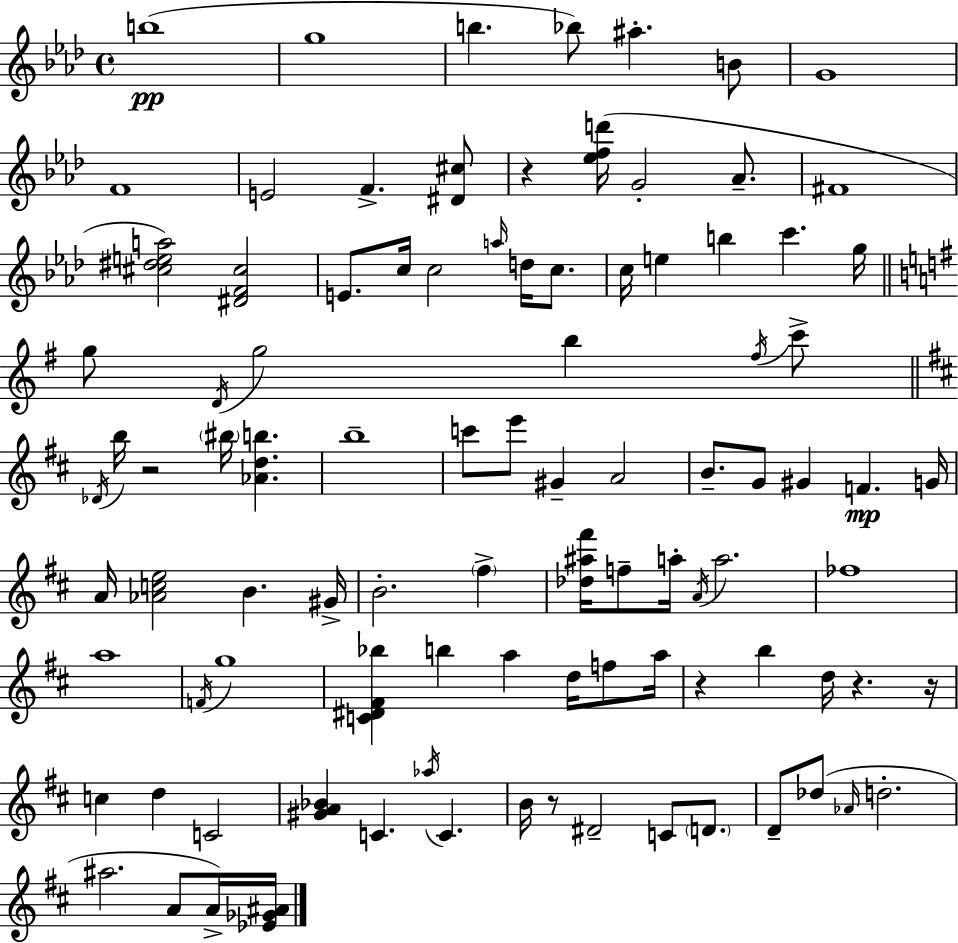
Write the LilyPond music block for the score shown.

{
  \clef treble
  \time 4/4
  \defaultTimeSignature
  \key f \minor
  b''1(\pp | g''1 | b''4. bes''8) ais''4.-. b'8 | g'1 | \break f'1 | e'2 f'4.-> <dis' cis''>8 | r4 <ees'' f'' d'''>16( g'2-. aes'8.-- | fis'1 | \break <cis'' dis'' e'' a''>2) <dis' f' cis''>2 | e'8. c''16 c''2 \grace { a''16 } d''16 c''8. | c''16 e''4 b''4 c'''4. g''16 | \bar "||" \break \key e \minor g''8 \acciaccatura { d'16 } g''2 b''4 \acciaccatura { fis''16 } c'''8-> | \bar "||" \break \key b \minor \acciaccatura { des'16 } b''16 r2 \parenthesize bis''16 <aes' d'' b''>4. | b''1-- | c'''8 e'''8 gis'4-- a'2 | b'8.-- g'8 gis'4 f'4.\mp g'16 | \break a'16 <aes' c'' e''>2 b'4. gis'16-> | b'2.-. \parenthesize fis''4-> | <des'' ais'' fis'''>16 f''8-- a''16-. \acciaccatura { a'16 } a''2. | fes''1 | \break a''1 | \acciaccatura { f'16 } g''1 | <c' dis' fis' bes''>4 b''4 a''4 d''16 f''8 a''16 | r4 b''4 d''16 r4. r16 | \break c''4 d''4 c'2 | <gis' a' bes'>4 c'4. \acciaccatura { aes''16 } c'4. | b'16 r8 dis'2-- c'8 \parenthesize d'8. | d'8-- des''8( \grace { aes'16 } d''2.-. | \break ais''2. a'8 a'16->) <ees' ges' ais'>16 | \bar "|."
}